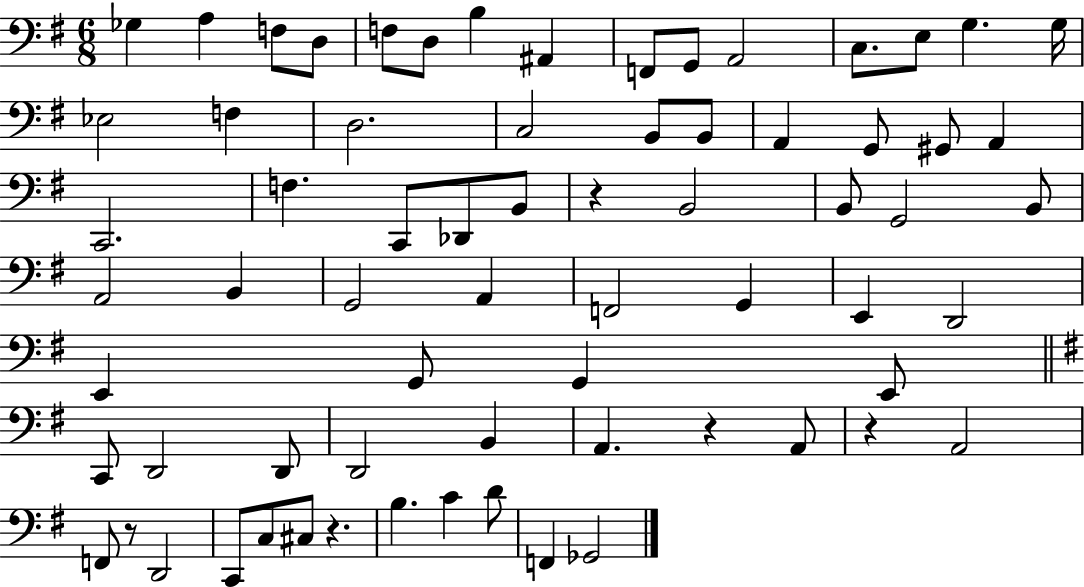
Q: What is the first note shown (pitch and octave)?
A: Gb3